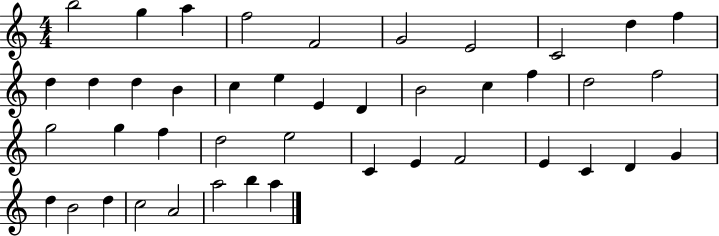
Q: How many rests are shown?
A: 0